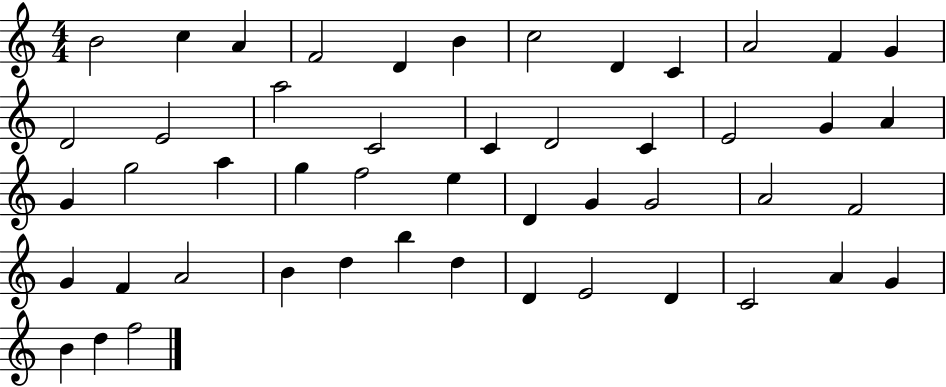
X:1
T:
M:4/4
L:1/8
K:C
B4 c2 A2 | F4 D2 B2 | c4 D2 C2 | A4 F2 G2 |
D4 E4 | a4 C4 | C2 D4 C2 | E4 G2 A2 |
G2 g4 a2 | g2 f4 e2 | D2 G2 G4 | A4 F4 |
G2 F2 A4 | B2 d2 b2 d2 | D2 E4 D2 | C4 A2 G2 |
B2 d2 f4 |]